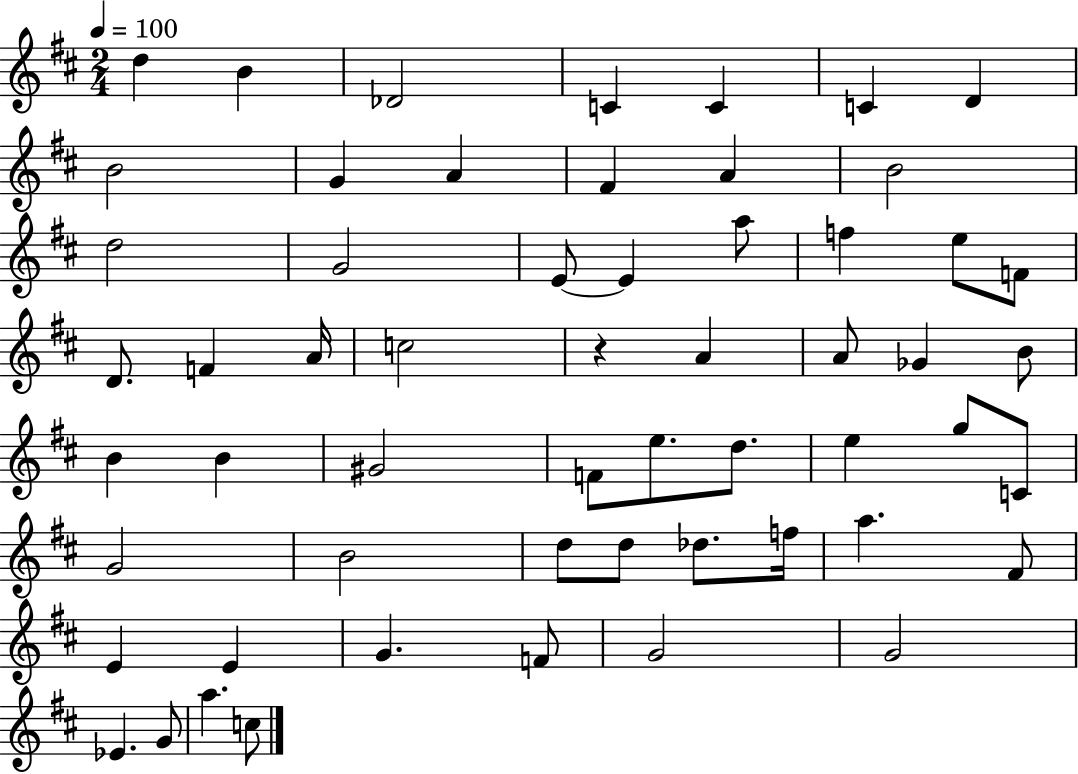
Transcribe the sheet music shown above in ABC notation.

X:1
T:
M:2/4
L:1/8
Q:1/4=100
K:D
d2 B2 | _D4 | =C2 =C2 | =C2 D2 |
B4 | G2 A2 | F2 A2 | B4 |
d4 | G4 | E- E2 a | =f2 e =F |
D3/2 =F2 A/2 | =c4 | z2 A2 | A _G2 B |
B2 B2 | ^G4 | =F e3/2 d3/2 | e2 g =C |
G4 | B4 | d d _d3/2 =f/2 | a3 F |
E2 E2 | G3 =F | G4 | G4 |
_E3 G | a3 =c |]